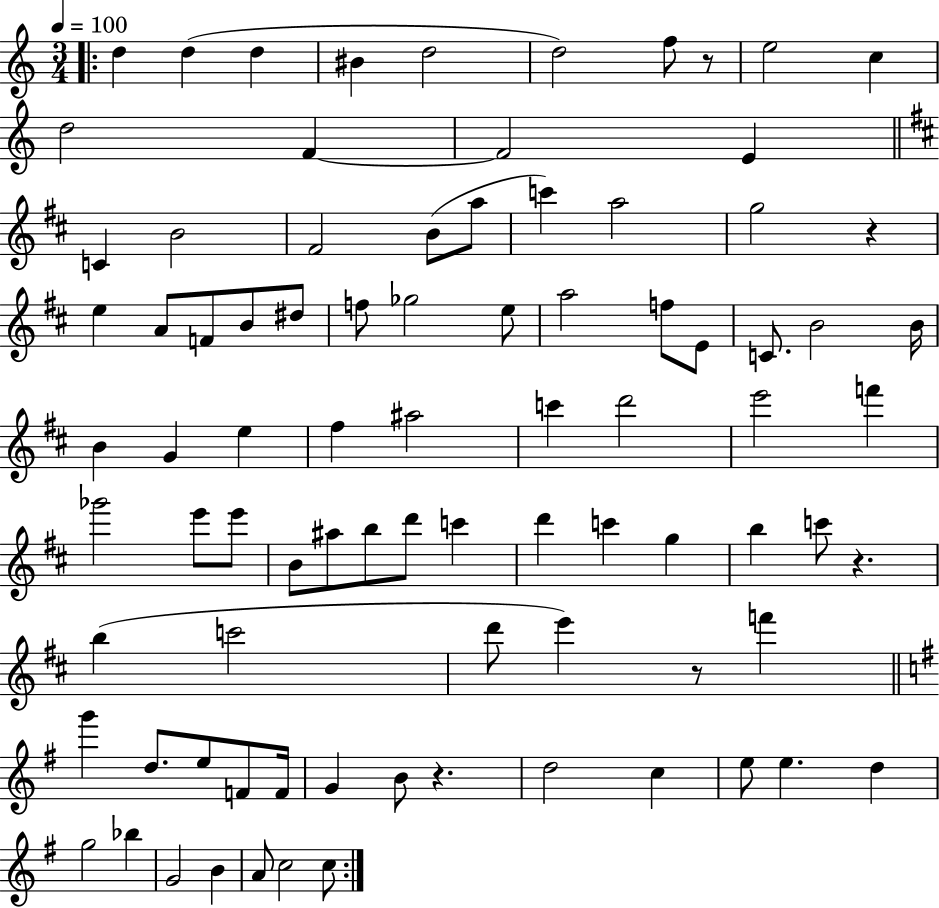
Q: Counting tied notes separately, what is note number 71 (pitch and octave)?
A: C5